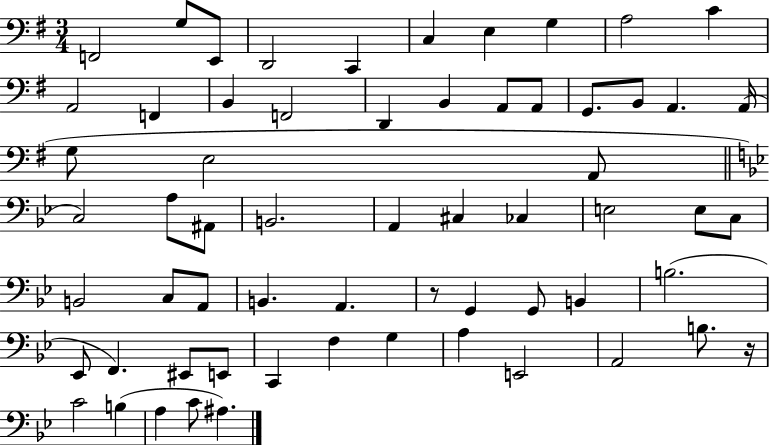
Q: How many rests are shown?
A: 2